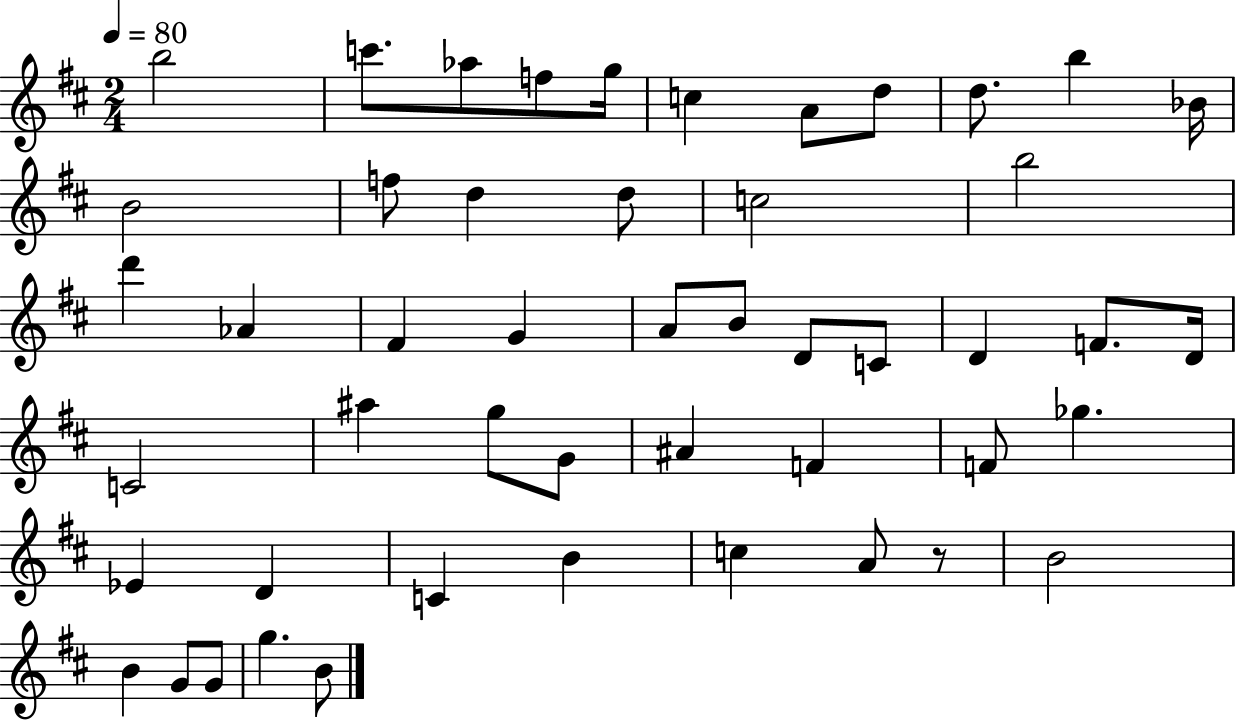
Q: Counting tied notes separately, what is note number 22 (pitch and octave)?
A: A4